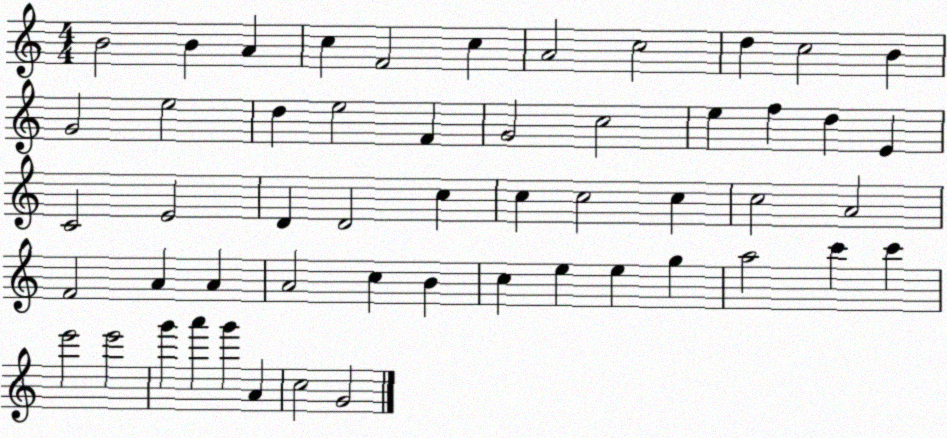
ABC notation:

X:1
T:
M:4/4
L:1/8
K:C
B4 B2 A2 | c2 F4 c2 | A4 c4 | d2 c4 B2 |
G4 e4 | d2 e4 F2 | G4 c4 | e2 f2 d2 E2 |
C4 E4 | D2 D4 c2 | c2 c4 c2 | c4 A4 |
F4 A2 A2 | A4 c2 B2 | c2 e2 e2 g2 | a4 c'2 c'2 |
e'4 e'4 | g'2 a'2 g'2 A2 | c4 G4 |]